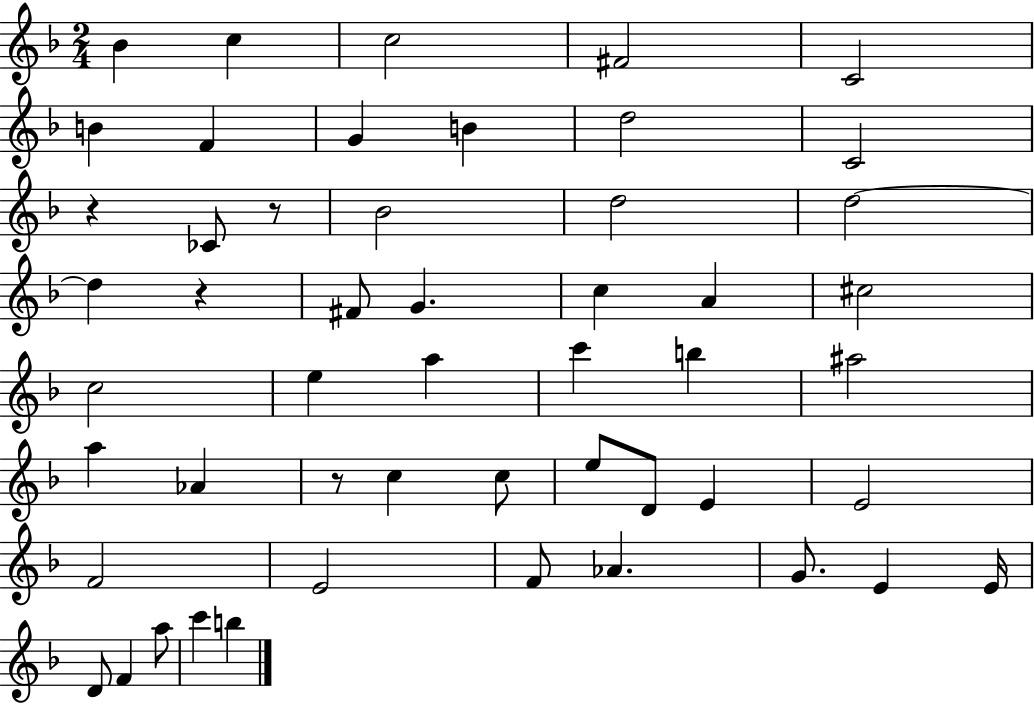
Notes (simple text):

Bb4/q C5/q C5/h F#4/h C4/h B4/q F4/q G4/q B4/q D5/h C4/h R/q Cb4/e R/e Bb4/h D5/h D5/h D5/q R/q F#4/e G4/q. C5/q A4/q C#5/h C5/h E5/q A5/q C6/q B5/q A#5/h A5/q Ab4/q R/e C5/q C5/e E5/e D4/e E4/q E4/h F4/h E4/h F4/e Ab4/q. G4/e. E4/q E4/s D4/e F4/q A5/e C6/q B5/q